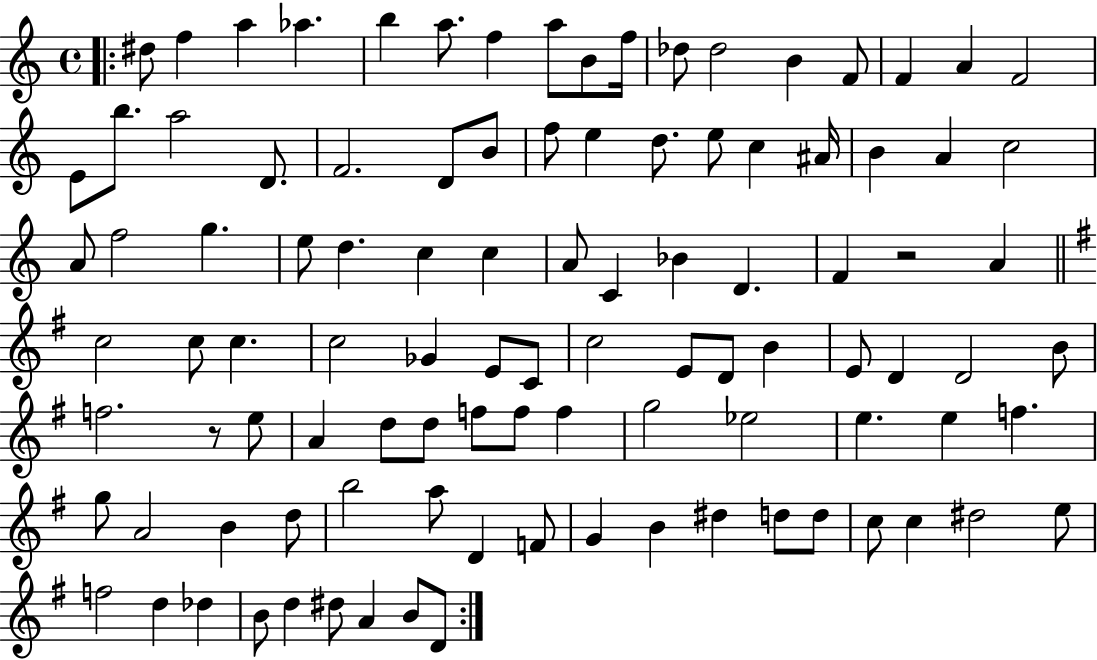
{
  \clef treble
  \time 4/4
  \defaultTimeSignature
  \key c \major
  \repeat volta 2 { \bar ".|:" dis''8 f''4 a''4 aes''4. | b''4 a''8. f''4 a''8 b'8 f''16 | des''8 des''2 b'4 f'8 | f'4 a'4 f'2 | \break e'8 b''8. a''2 d'8. | f'2. d'8 b'8 | f''8 e''4 d''8. e''8 c''4 ais'16 | b'4 a'4 c''2 | \break a'8 f''2 g''4. | e''8 d''4. c''4 c''4 | a'8 c'4 bes'4 d'4. | f'4 r2 a'4 | \break \bar "||" \break \key e \minor c''2 c''8 c''4. | c''2 ges'4 e'8 c'8 | c''2 e'8 d'8 b'4 | e'8 d'4 d'2 b'8 | \break f''2. r8 e''8 | a'4 d''8 d''8 f''8 f''8 f''4 | g''2 ees''2 | e''4. e''4 f''4. | \break g''8 a'2 b'4 d''8 | b''2 a''8 d'4 f'8 | g'4 b'4 dis''4 d''8 d''8 | c''8 c''4 dis''2 e''8 | \break f''2 d''4 des''4 | b'8 d''4 dis''8 a'4 b'8 d'8 | }
}